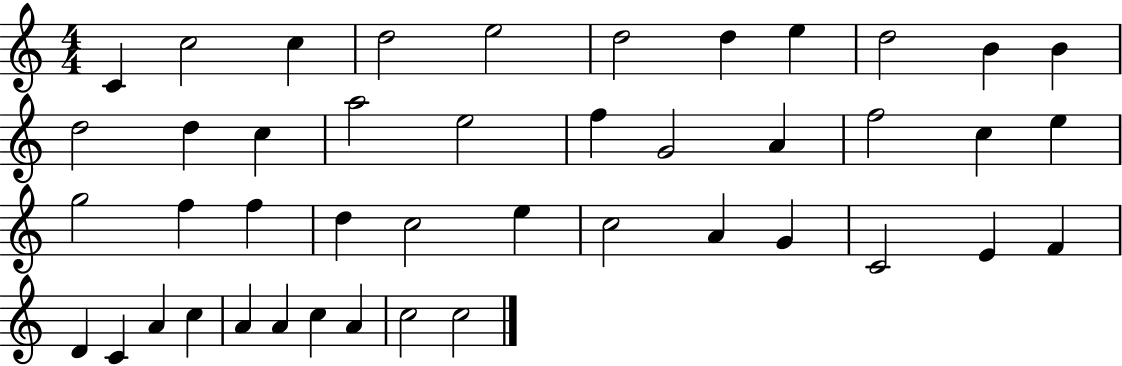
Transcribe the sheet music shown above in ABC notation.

X:1
T:
M:4/4
L:1/8
K:C
C2 c4 c2 | d4 e4 | d4 d2 e2 | d4 B2 B2 |
d4 d2 c2 | a4 e4 | f2 G4 A2 | f4 c2 e2 |
g4 f2 f2 | d2 c4 e2 | c4 A2 G2 | C4 E2 F2 |
D2 C2 A2 c2 | A2 A2 c2 A2 | c4 c4 |]